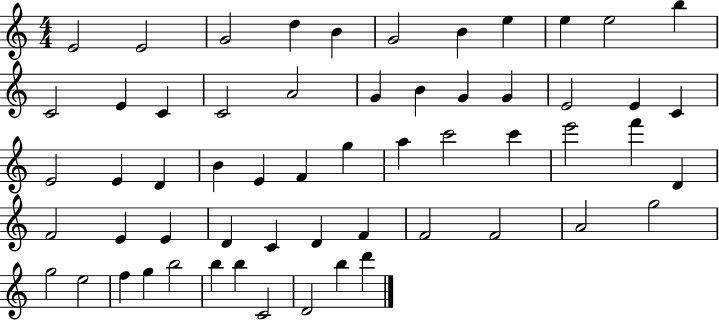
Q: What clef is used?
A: treble